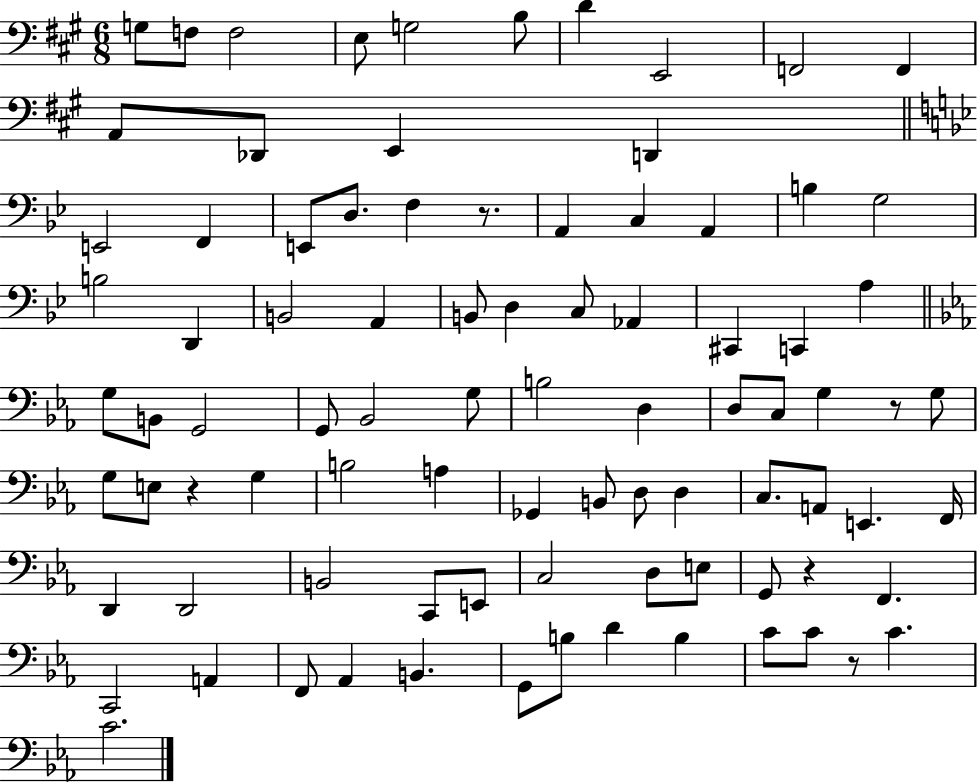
G3/e F3/e F3/h E3/e G3/h B3/e D4/q E2/h F2/h F2/q A2/e Db2/e E2/q D2/q E2/h F2/q E2/e D3/e. F3/q R/e. A2/q C3/q A2/q B3/q G3/h B3/h D2/q B2/h A2/q B2/e D3/q C3/e Ab2/q C#2/q C2/q A3/q G3/e B2/e G2/h G2/e Bb2/h G3/e B3/h D3/q D3/e C3/e G3/q R/e G3/e G3/e E3/e R/q G3/q B3/h A3/q Gb2/q B2/e D3/e D3/q C3/e. A2/e E2/q. F2/s D2/q D2/h B2/h C2/e E2/e C3/h D3/e E3/e G2/e R/q F2/q. C2/h A2/q F2/e Ab2/q B2/q. G2/e B3/e D4/q B3/q C4/e C4/e R/e C4/q. C4/h.